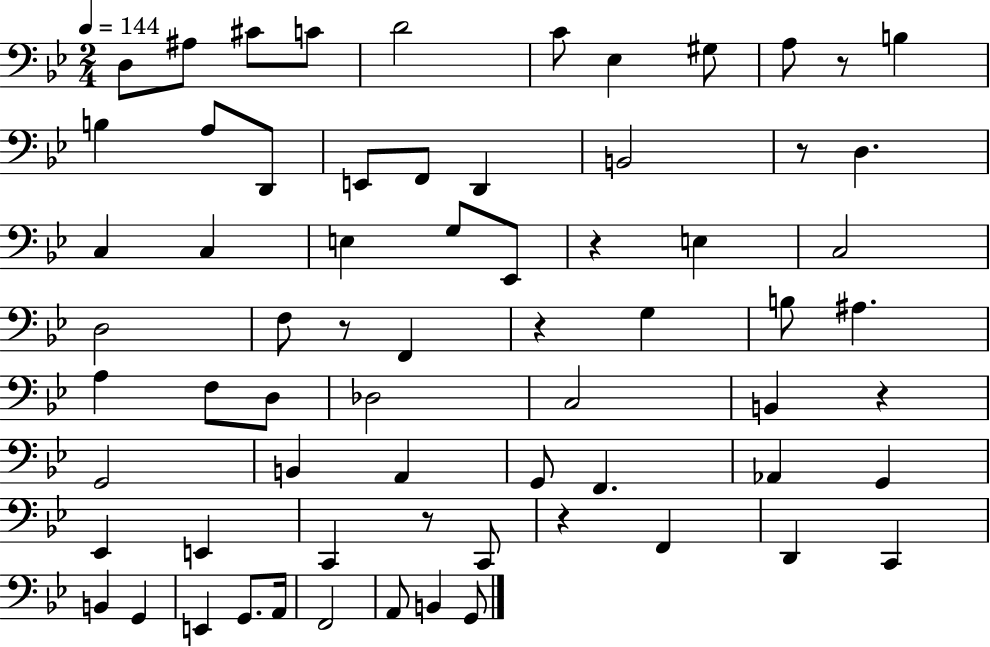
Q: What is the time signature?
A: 2/4